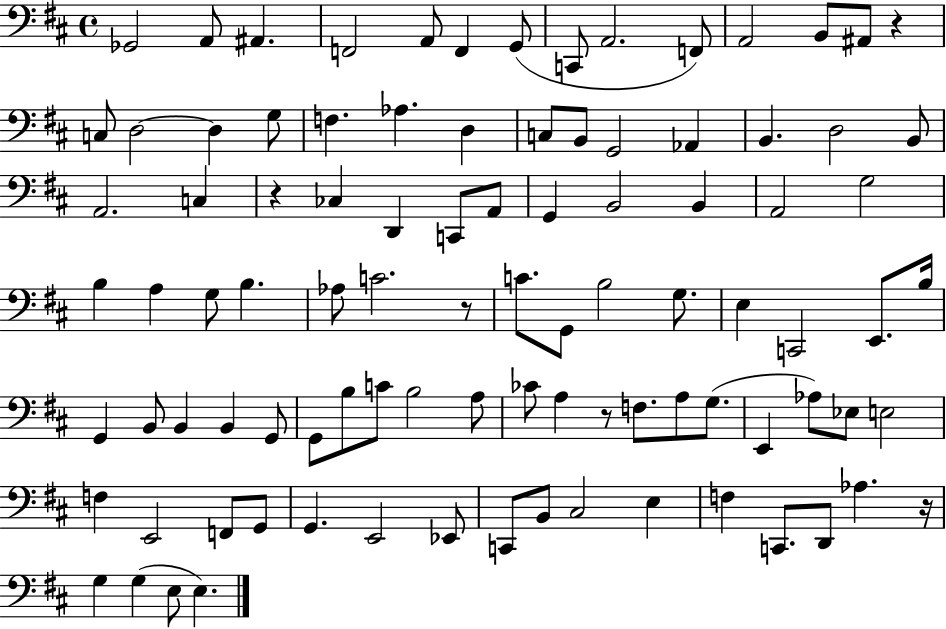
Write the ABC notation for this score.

X:1
T:
M:C
L:1/8
K:D clef=bass
_G,,4 A,, ^A,,3 | =F,,4 A,, =F,,2 (G,, | =C,, A,,6 =F,,) | A,,4 B,, ^A,, z2 |
=C, D,4- D,2 G, | =F,3 _A,3 D,2 | =C, B,, G,,4 _A,,2 | B,,3 D,4 B,, |
A,,6 =C,2 | z2 _C,2 D,,2 =C,, A,, | G,,2 B,,4 B,,2 | A,,4 G,4 |
B,2 A,2 G, B,3 | _A, =C6 z | =C3/2 G,, B,4 G,3/2 | E,2 =C,,4 E,,3/2 B,/2 |
G,,2 B,, B,,2 B,,2 G,, | G,, B, =C B,4 A, | _C A,2 z =F,3/2 A, (G,3/2 | E,,2 _A,) _E, =E,4 |
=F,2 E,,4 =F,, G,, | G,,3 E,,4 _E,, | =C,, B,, ^C,4 E,2 | =F,2 =C,,3/2 D,, _A,3 z/2 |
G,2 (G,2 E, E,3) |]